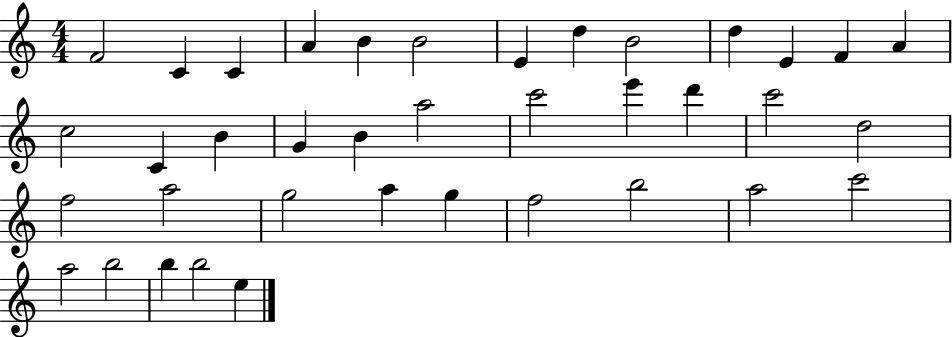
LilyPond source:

{
  \clef treble
  \numericTimeSignature
  \time 4/4
  \key c \major
  f'2 c'4 c'4 | a'4 b'4 b'2 | e'4 d''4 b'2 | d''4 e'4 f'4 a'4 | \break c''2 c'4 b'4 | g'4 b'4 a''2 | c'''2 e'''4 d'''4 | c'''2 d''2 | \break f''2 a''2 | g''2 a''4 g''4 | f''2 b''2 | a''2 c'''2 | \break a''2 b''2 | b''4 b''2 e''4 | \bar "|."
}